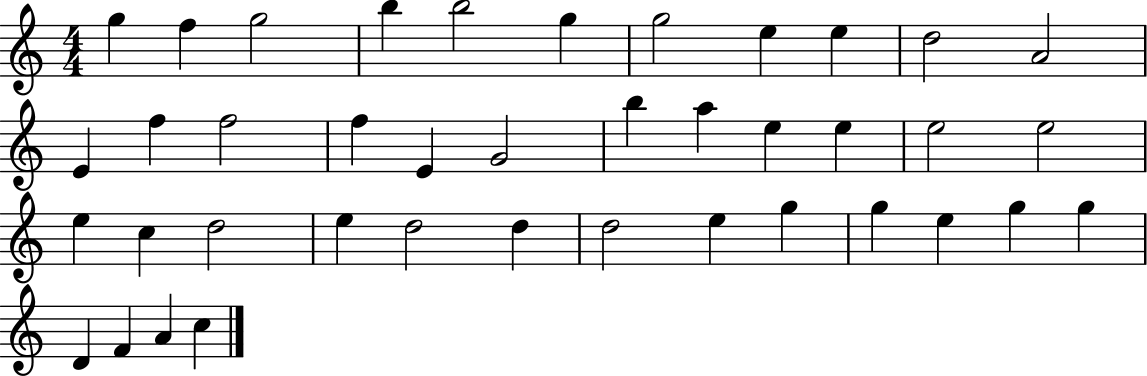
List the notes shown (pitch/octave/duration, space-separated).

G5/q F5/q G5/h B5/q B5/h G5/q G5/h E5/q E5/q D5/h A4/h E4/q F5/q F5/h F5/q E4/q G4/h B5/q A5/q E5/q E5/q E5/h E5/h E5/q C5/q D5/h E5/q D5/h D5/q D5/h E5/q G5/q G5/q E5/q G5/q G5/q D4/q F4/q A4/q C5/q